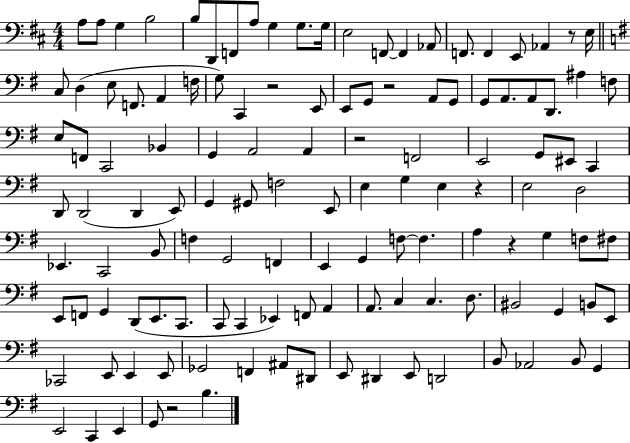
A3/e A3/e G3/q B3/h B3/e D2/e F2/e A3/e G3/q G3/e. G3/s E3/h F2/e F2/q Ab2/e F2/e. F2/q E2/e Ab2/q R/e E3/s C3/e D3/q E3/e F2/e. A2/q F3/s G3/e C2/q R/h E2/e E2/e G2/e R/h A2/e G2/e G2/e A2/e. A2/e D2/e. A#3/q F3/e E3/e F2/e C2/h Bb2/q G2/q A2/h A2/q R/h F2/h E2/h G2/e E#2/e C2/q D2/e D2/h D2/q E2/e G2/q G#2/e F3/h E2/e E3/q G3/q E3/q R/q E3/h D3/h Eb2/q. C2/h B2/e F3/q G2/h F2/q E2/q G2/q F3/e F3/q. A3/q R/q G3/q F3/e F#3/e E2/e F2/e G2/q D2/e E2/e. C2/e. C2/e C2/q Eb2/q F2/e A2/q A2/e. C3/q C3/q. D3/e. B#2/h G2/q B2/e E2/e Cb2/h E2/e E2/q E2/e Gb2/h F2/q A#2/e D#2/e E2/e D#2/q E2/e D2/h B2/e Ab2/h B2/e G2/q E2/h C2/q E2/q G2/e R/h B3/q.